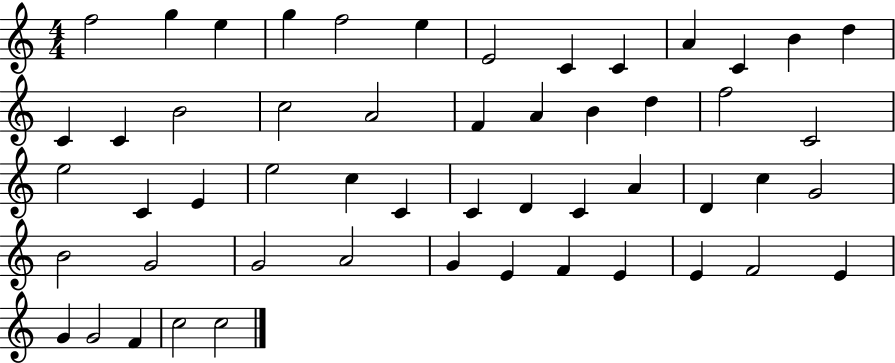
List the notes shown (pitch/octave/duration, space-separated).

F5/h G5/q E5/q G5/q F5/h E5/q E4/h C4/q C4/q A4/q C4/q B4/q D5/q C4/q C4/q B4/h C5/h A4/h F4/q A4/q B4/q D5/q F5/h C4/h E5/h C4/q E4/q E5/h C5/q C4/q C4/q D4/q C4/q A4/q D4/q C5/q G4/h B4/h G4/h G4/h A4/h G4/q E4/q F4/q E4/q E4/q F4/h E4/q G4/q G4/h F4/q C5/h C5/h